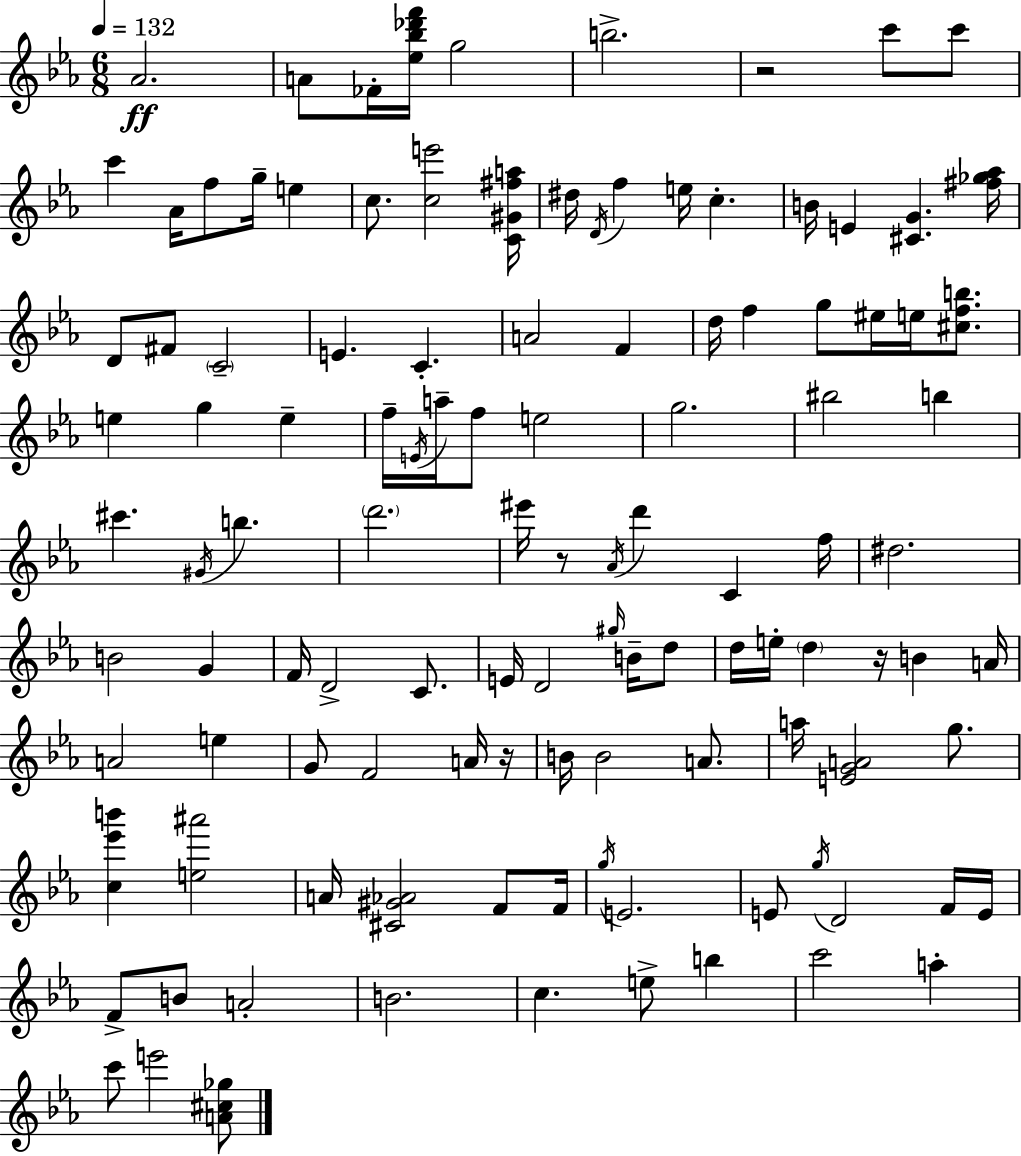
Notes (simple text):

Ab4/h. A4/e Fb4/s [Eb5,Bb5,Db6,F6]/s G5/h B5/h. R/h C6/e C6/e C6/q Ab4/s F5/e G5/s E5/q C5/e. [C5,E6]/h [C4,G#4,F#5,A5]/s D#5/s {D4/s} F5/q E5/s C5/q. B4/s E4/q [C#4,G4]/q. [F#5,Gb5,Ab5]/s D4/e F#4/e C4/h E4/q. C4/q. A4/h F4/q D5/s F5/q G5/e E#5/s E5/s [C#5,F5,B5]/e. E5/q G5/q E5/q F5/s {E4/s} A5/s F5/e E5/h G5/h. B#5/h B5/q C#6/q. {G#4/s} B5/q. D6/h. E#6/s R/e {Ab4/s} D6/q C4/q F5/s D#5/h. B4/h G4/q F4/s D4/h C4/e. E4/s D4/h {G#5/s} B4/s D5/e D5/s E5/s D5/q R/s B4/q A4/s A4/h E5/q G4/e F4/h A4/s R/s B4/s B4/h A4/e. A5/s [E4,G4,A4]/h G5/e. [C5,Eb6,B6]/q [E5,A#6]/h A4/s [C#4,G#4,Ab4]/h F4/e F4/s {G5/s} E4/h. E4/e {G5/s} D4/h F4/s E4/s F4/e B4/e A4/h B4/h. C5/q. E5/e B5/q C6/h A5/q C6/e E6/h [A4,C#5,Gb5]/e